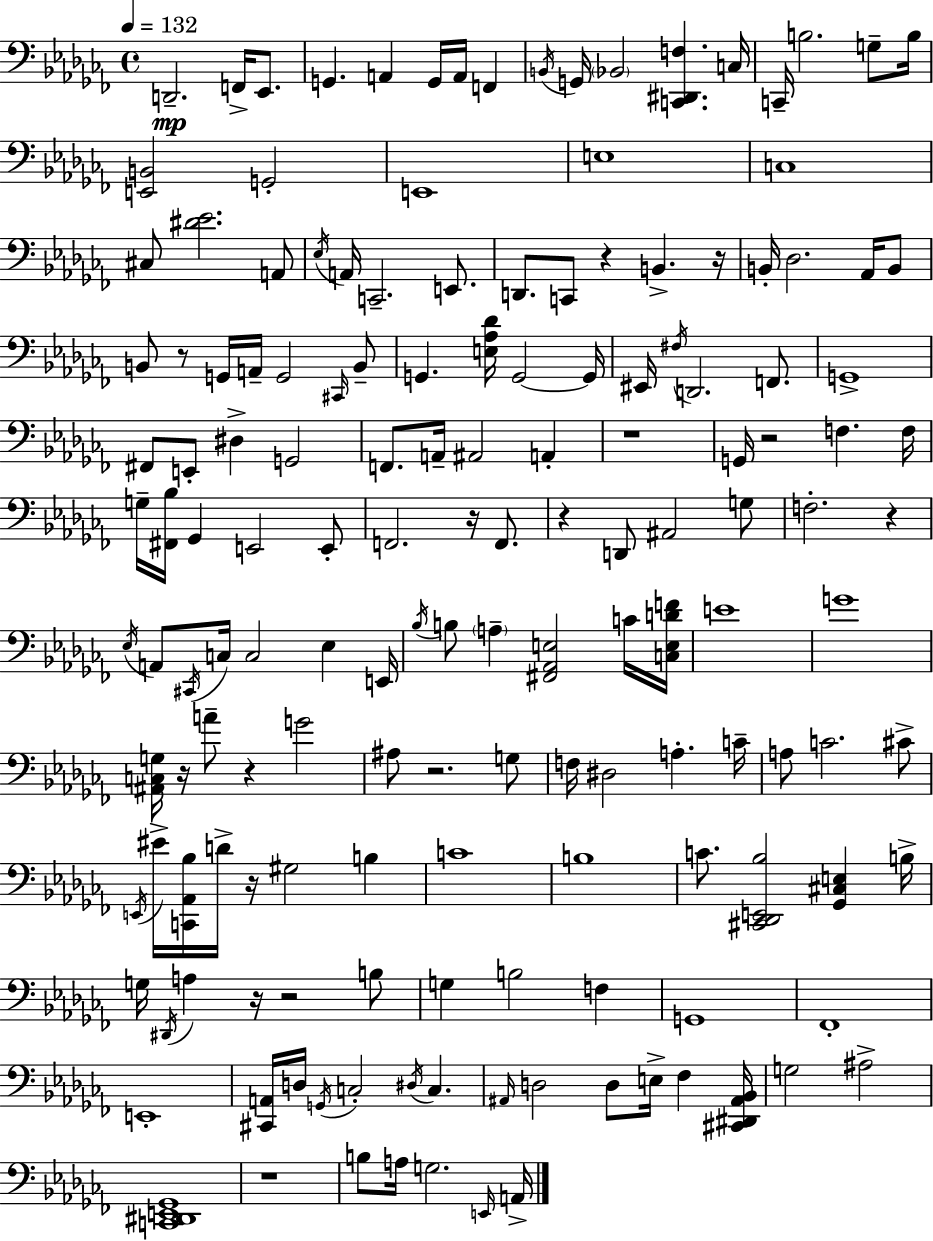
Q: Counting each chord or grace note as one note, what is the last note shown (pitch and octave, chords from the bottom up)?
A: A2